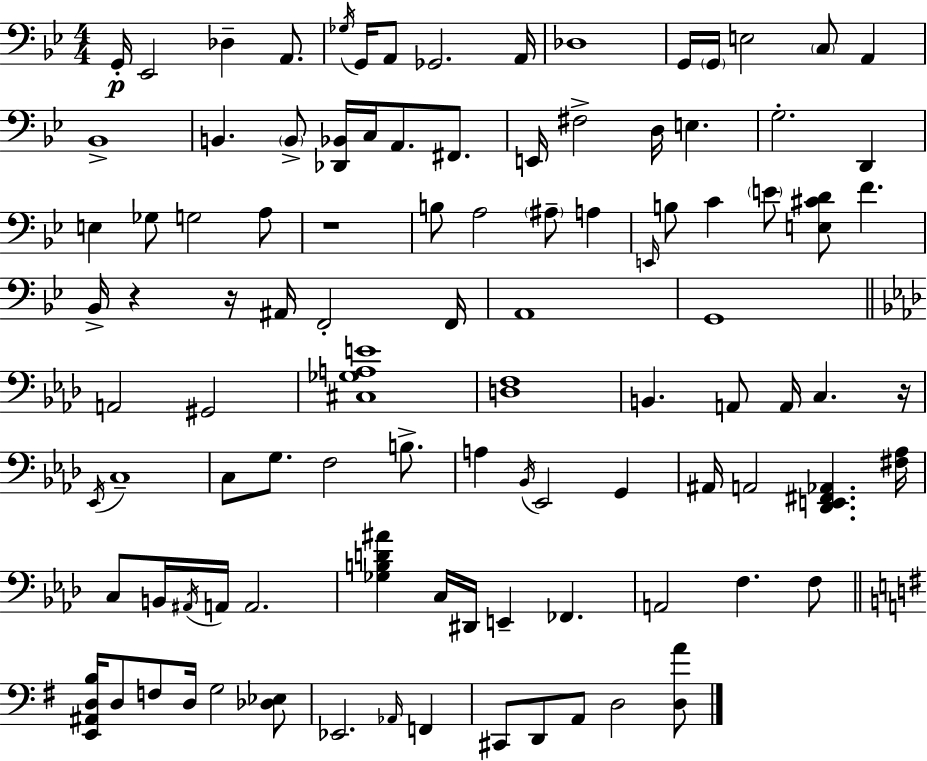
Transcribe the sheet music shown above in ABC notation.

X:1
T:
M:4/4
L:1/8
K:Bb clef=bass
!p!.G,,/2 E,,4 !tenuto!_D,2 A,,3/2 | {/_G,/2} =G,,/2 A,, _G,,6 A,,/2 | _D,8 | G,,/2 G,,/2 =E,4 C, A,,2 |
!accent!B,,8 | =B,,3 !accent!=B,, [_D,,_B,,]/2 C,/2 A,,3/2 ^F,,3/2 | =E,,/2 !accent!^F,4 D,/2 =E,3 | .G,6 D,,2 |
=E,2 _G, =G,4 A, | z8 | =B, A,4 !tenuto!^A, =A,2 | {=E,,/2} =B, C2 =E [=E,^CD] F3 |
!accent!B,,/2 z2 z/2 ^A,,/2 .F,,4 F,,/2 | A,,8 | G,,8 ||
K:Ab clef=bass
=A,,4 ^G,,4 | [^C,_G,=A,=E]8 | [=D,F,]8 | =B,,3 =A,, =A,,/2 C,3 z/2 |
{/E,,/2} !tenuto!C,8 | C, G,3/2 F,4 !accent!=B,3/2 | =A,2 {/B,,/2} E,,4 G,,2 | ^A,,/2 =A,,4 [D,,=E,,^F,,_A,,]3 [^F,_A,]/2 |
C, =B,,/2 {/^A,,/2} =A,,/2 =A,,6 | [_G,=B,=D^A]2 C,/2 ^D,,/2 !tenuto!=E,,2 _F,,3 | =A,,4 F,3 F, ||
K:G clef=bass
[E,,^A,,D,B,]/2 D, =F, D,/2 G,4 [_D,_E,] | _E,,6 {_A,,/2} =F,,2 | ^C,, D,, A,, D,4 [D,A] |]